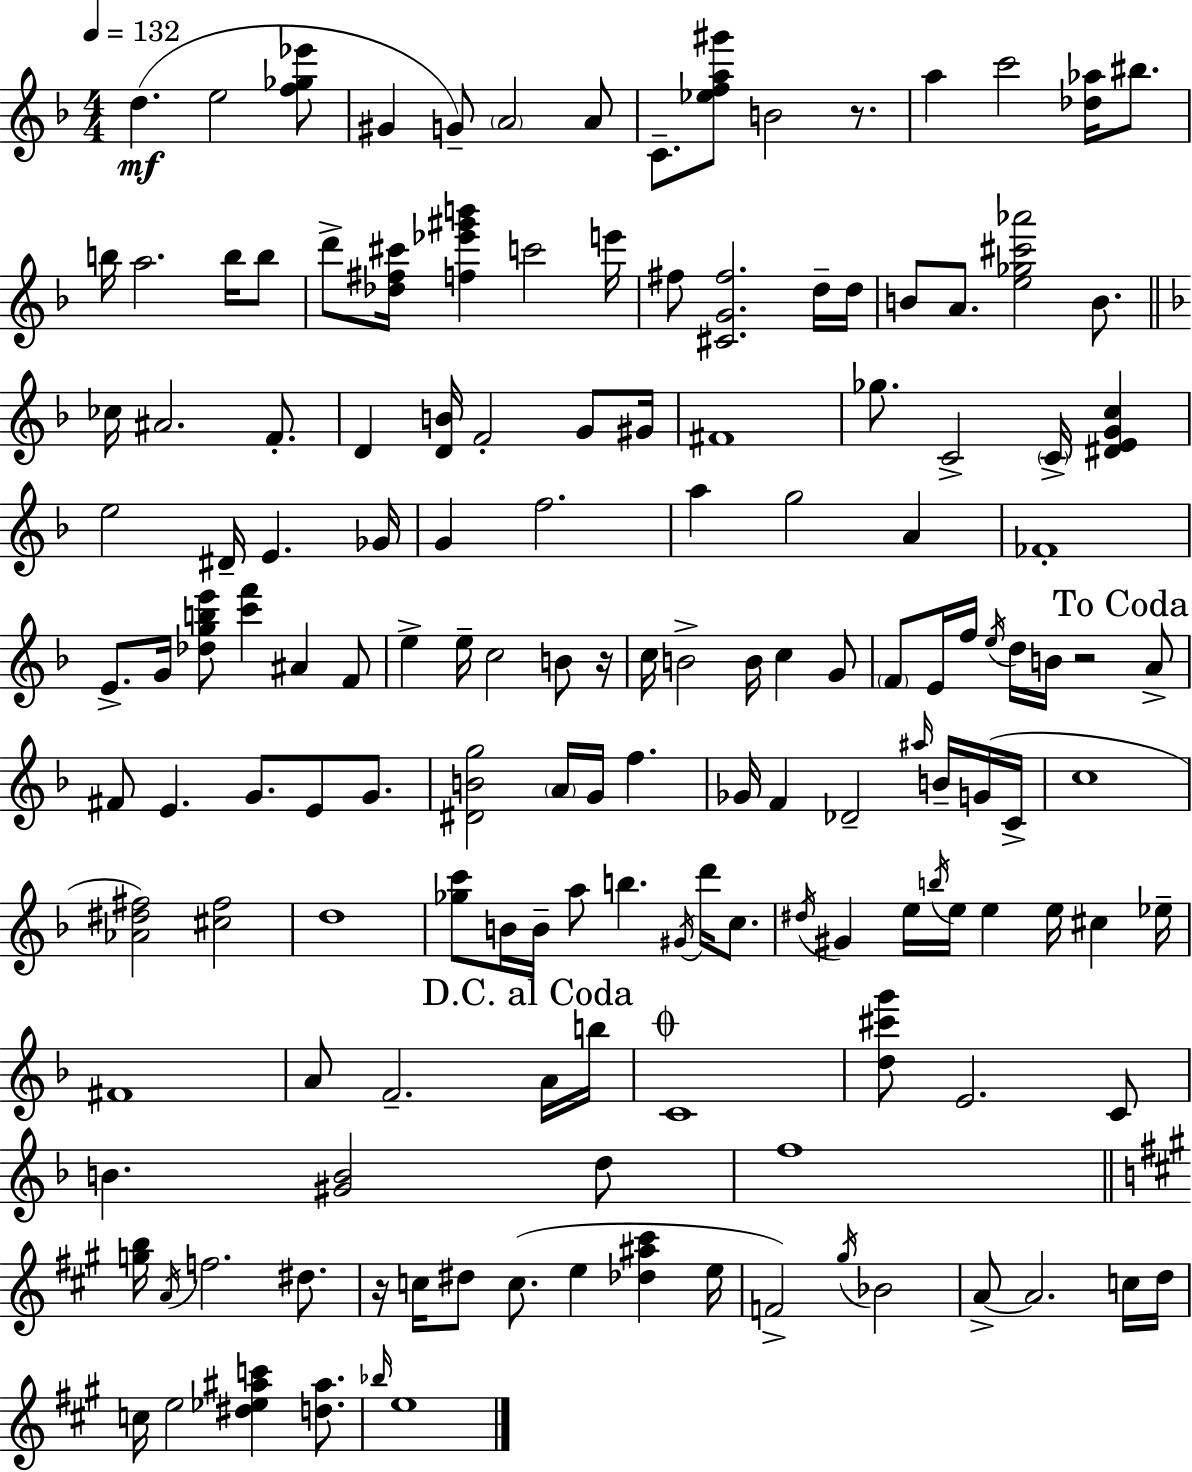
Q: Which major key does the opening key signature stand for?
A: F major